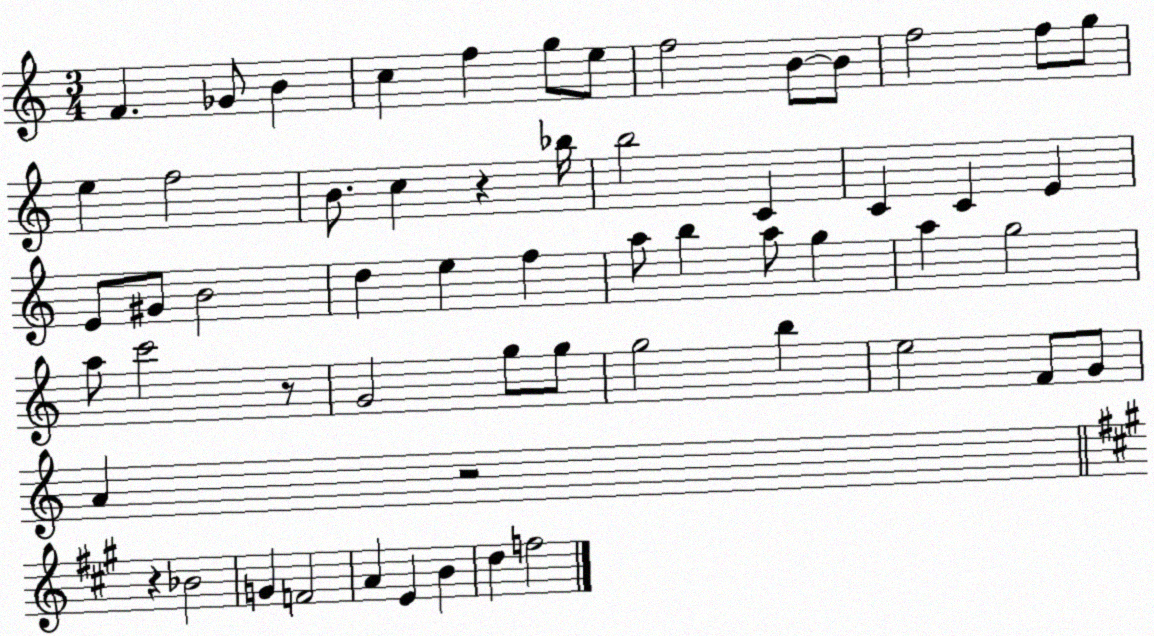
X:1
T:
M:3/4
L:1/8
K:C
F3 _G B2 | c2 f2 g e | f4 B- B | f4 f g |
e2 f4 | B3/2 c2 z2 _b/2 | b4 C2 | C2 C2 E2 |
E ^G B4 | d2 e2 f2 | a b2 a g2 | a2 g4 |
a c'4 z | G4 g g | g4 b2 | e4 F G |
A2 z4 ||
K:A
z2 _B4 | =G2 =F4 | A2 E2 B2 | d2 =f4 |]